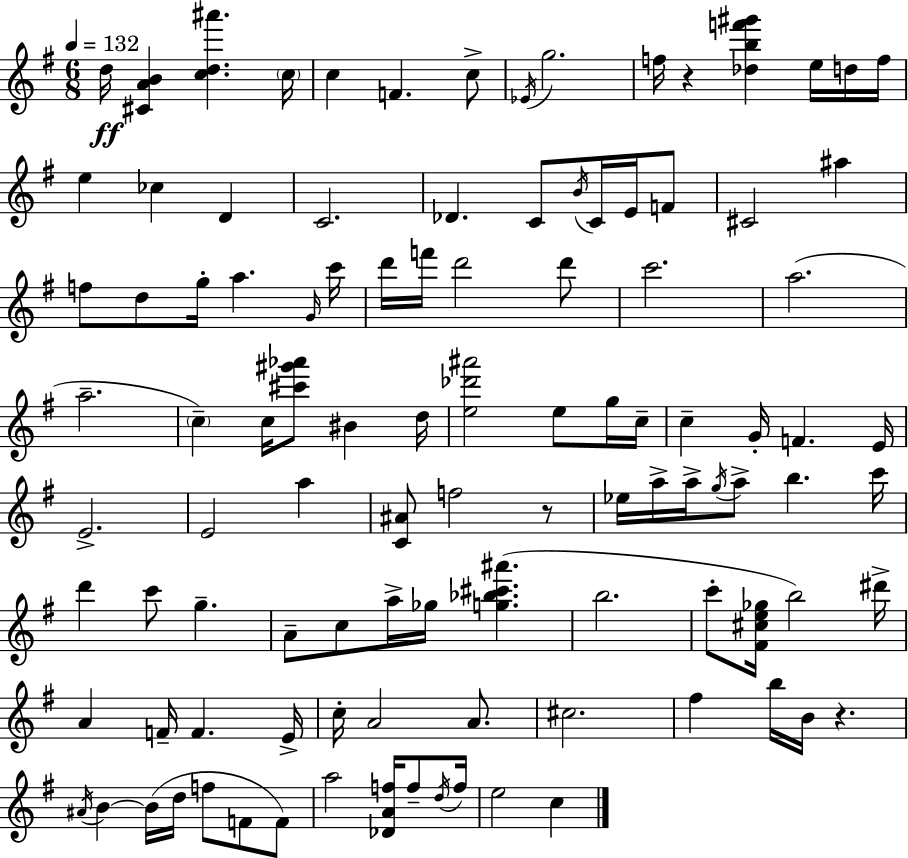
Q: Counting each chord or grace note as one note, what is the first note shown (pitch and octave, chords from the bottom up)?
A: D5